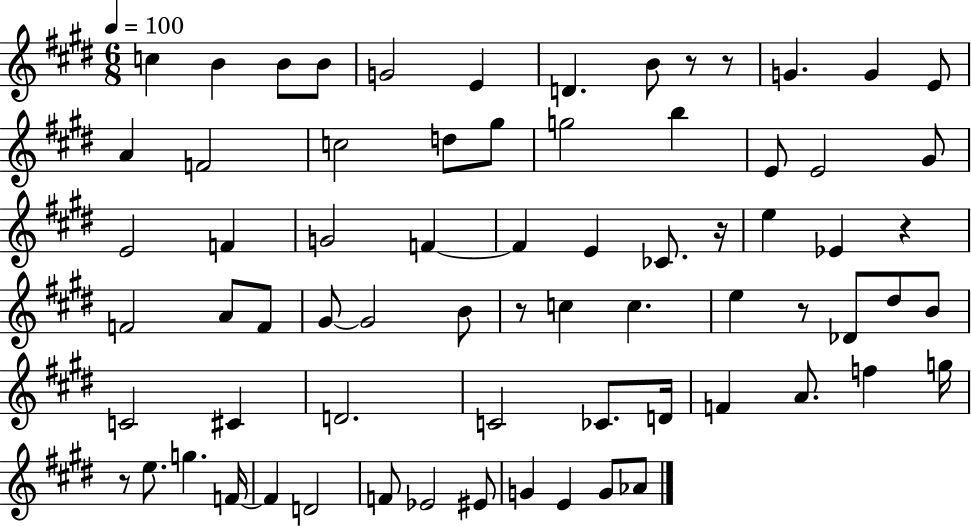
C5/q B4/q B4/e B4/e G4/h E4/q D4/q. B4/e R/e R/e G4/q. G4/q E4/e A4/q F4/h C5/h D5/e G#5/e G5/h B5/q E4/e E4/h G#4/e E4/h F4/q G4/h F4/q F4/q E4/q Cb4/e. R/s E5/q Eb4/q R/q F4/h A4/e F4/e G#4/e G#4/h B4/e R/e C5/q C5/q. E5/q R/e Db4/e D#5/e B4/e C4/h C#4/q D4/h. C4/h Cb4/e. D4/s F4/q A4/e. F5/q G5/s R/e E5/e. G5/q. F4/s F4/q D4/h F4/e Eb4/h E#4/e G4/q E4/q G4/e Ab4/e